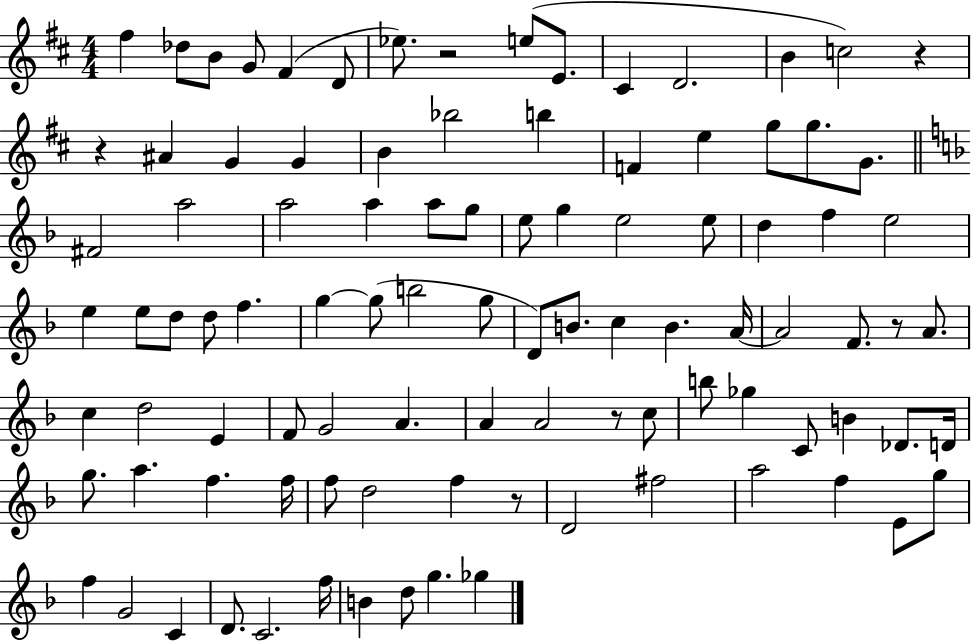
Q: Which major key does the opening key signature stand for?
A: D major